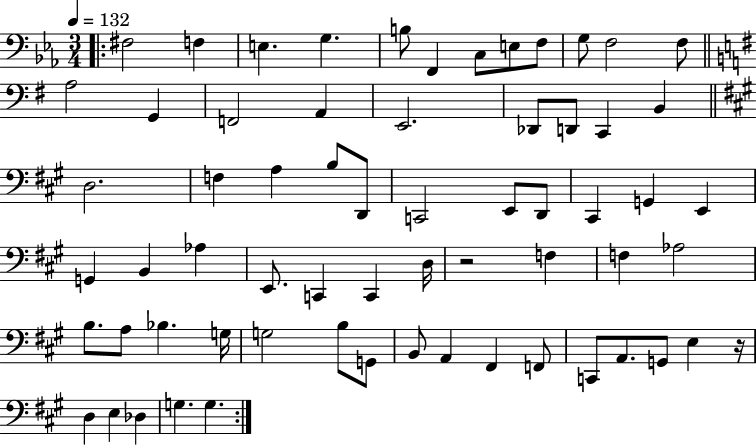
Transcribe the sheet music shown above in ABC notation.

X:1
T:
M:3/4
L:1/8
Q:1/4=132
K:Eb clef=bass
|: ^F,4 =F,2 | =E,3 G,3 | =B, F,,2 C, =E, F, | G, F,4 F, ||
K:G clef=bass
A,4 G,,2 | =F,,4 A,,2 | E,,6 | _D,, =D,, C,,2 B,,2 ||
K:A clef=bass
D,6 | =F,2 A,2 B, D,, | =C,,4 E,, D,, | C,,2 =G,,2 E,,2 |
=G,,2 B,,2 _A,2 | E,,3/2 =C,,2 =C,,2 D,/2 | z4 =F,2 | =F,2 _A,4 |
B,3/2 A, _B,3 =G,/2 | =G,4 B, =G,, | B,, A,,2 F,,2 =F,, | =C,, A,,3/2 =G,, E,2 z/2 |
D,2 E,2 _D,2 | =G,3 =G,3 :|